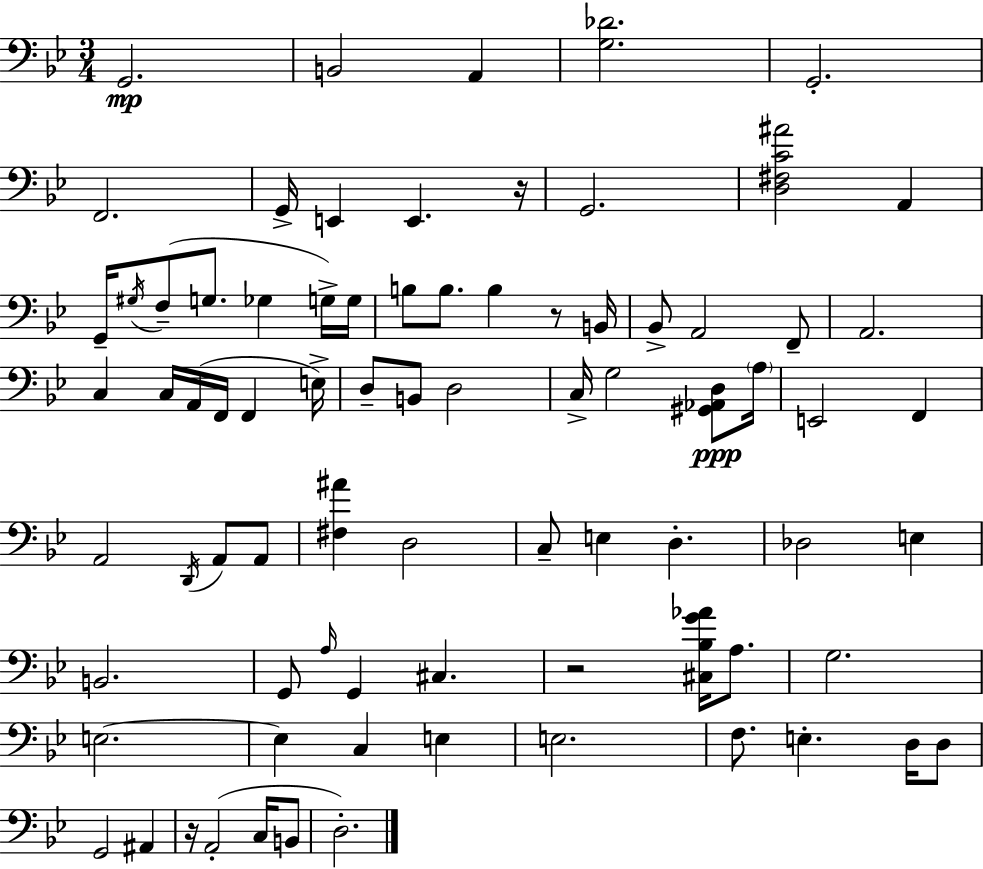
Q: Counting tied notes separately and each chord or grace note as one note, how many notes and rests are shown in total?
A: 80